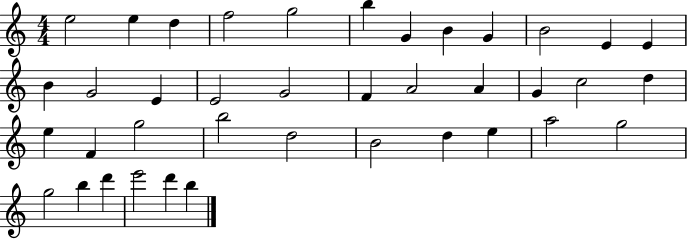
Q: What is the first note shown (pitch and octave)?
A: E5